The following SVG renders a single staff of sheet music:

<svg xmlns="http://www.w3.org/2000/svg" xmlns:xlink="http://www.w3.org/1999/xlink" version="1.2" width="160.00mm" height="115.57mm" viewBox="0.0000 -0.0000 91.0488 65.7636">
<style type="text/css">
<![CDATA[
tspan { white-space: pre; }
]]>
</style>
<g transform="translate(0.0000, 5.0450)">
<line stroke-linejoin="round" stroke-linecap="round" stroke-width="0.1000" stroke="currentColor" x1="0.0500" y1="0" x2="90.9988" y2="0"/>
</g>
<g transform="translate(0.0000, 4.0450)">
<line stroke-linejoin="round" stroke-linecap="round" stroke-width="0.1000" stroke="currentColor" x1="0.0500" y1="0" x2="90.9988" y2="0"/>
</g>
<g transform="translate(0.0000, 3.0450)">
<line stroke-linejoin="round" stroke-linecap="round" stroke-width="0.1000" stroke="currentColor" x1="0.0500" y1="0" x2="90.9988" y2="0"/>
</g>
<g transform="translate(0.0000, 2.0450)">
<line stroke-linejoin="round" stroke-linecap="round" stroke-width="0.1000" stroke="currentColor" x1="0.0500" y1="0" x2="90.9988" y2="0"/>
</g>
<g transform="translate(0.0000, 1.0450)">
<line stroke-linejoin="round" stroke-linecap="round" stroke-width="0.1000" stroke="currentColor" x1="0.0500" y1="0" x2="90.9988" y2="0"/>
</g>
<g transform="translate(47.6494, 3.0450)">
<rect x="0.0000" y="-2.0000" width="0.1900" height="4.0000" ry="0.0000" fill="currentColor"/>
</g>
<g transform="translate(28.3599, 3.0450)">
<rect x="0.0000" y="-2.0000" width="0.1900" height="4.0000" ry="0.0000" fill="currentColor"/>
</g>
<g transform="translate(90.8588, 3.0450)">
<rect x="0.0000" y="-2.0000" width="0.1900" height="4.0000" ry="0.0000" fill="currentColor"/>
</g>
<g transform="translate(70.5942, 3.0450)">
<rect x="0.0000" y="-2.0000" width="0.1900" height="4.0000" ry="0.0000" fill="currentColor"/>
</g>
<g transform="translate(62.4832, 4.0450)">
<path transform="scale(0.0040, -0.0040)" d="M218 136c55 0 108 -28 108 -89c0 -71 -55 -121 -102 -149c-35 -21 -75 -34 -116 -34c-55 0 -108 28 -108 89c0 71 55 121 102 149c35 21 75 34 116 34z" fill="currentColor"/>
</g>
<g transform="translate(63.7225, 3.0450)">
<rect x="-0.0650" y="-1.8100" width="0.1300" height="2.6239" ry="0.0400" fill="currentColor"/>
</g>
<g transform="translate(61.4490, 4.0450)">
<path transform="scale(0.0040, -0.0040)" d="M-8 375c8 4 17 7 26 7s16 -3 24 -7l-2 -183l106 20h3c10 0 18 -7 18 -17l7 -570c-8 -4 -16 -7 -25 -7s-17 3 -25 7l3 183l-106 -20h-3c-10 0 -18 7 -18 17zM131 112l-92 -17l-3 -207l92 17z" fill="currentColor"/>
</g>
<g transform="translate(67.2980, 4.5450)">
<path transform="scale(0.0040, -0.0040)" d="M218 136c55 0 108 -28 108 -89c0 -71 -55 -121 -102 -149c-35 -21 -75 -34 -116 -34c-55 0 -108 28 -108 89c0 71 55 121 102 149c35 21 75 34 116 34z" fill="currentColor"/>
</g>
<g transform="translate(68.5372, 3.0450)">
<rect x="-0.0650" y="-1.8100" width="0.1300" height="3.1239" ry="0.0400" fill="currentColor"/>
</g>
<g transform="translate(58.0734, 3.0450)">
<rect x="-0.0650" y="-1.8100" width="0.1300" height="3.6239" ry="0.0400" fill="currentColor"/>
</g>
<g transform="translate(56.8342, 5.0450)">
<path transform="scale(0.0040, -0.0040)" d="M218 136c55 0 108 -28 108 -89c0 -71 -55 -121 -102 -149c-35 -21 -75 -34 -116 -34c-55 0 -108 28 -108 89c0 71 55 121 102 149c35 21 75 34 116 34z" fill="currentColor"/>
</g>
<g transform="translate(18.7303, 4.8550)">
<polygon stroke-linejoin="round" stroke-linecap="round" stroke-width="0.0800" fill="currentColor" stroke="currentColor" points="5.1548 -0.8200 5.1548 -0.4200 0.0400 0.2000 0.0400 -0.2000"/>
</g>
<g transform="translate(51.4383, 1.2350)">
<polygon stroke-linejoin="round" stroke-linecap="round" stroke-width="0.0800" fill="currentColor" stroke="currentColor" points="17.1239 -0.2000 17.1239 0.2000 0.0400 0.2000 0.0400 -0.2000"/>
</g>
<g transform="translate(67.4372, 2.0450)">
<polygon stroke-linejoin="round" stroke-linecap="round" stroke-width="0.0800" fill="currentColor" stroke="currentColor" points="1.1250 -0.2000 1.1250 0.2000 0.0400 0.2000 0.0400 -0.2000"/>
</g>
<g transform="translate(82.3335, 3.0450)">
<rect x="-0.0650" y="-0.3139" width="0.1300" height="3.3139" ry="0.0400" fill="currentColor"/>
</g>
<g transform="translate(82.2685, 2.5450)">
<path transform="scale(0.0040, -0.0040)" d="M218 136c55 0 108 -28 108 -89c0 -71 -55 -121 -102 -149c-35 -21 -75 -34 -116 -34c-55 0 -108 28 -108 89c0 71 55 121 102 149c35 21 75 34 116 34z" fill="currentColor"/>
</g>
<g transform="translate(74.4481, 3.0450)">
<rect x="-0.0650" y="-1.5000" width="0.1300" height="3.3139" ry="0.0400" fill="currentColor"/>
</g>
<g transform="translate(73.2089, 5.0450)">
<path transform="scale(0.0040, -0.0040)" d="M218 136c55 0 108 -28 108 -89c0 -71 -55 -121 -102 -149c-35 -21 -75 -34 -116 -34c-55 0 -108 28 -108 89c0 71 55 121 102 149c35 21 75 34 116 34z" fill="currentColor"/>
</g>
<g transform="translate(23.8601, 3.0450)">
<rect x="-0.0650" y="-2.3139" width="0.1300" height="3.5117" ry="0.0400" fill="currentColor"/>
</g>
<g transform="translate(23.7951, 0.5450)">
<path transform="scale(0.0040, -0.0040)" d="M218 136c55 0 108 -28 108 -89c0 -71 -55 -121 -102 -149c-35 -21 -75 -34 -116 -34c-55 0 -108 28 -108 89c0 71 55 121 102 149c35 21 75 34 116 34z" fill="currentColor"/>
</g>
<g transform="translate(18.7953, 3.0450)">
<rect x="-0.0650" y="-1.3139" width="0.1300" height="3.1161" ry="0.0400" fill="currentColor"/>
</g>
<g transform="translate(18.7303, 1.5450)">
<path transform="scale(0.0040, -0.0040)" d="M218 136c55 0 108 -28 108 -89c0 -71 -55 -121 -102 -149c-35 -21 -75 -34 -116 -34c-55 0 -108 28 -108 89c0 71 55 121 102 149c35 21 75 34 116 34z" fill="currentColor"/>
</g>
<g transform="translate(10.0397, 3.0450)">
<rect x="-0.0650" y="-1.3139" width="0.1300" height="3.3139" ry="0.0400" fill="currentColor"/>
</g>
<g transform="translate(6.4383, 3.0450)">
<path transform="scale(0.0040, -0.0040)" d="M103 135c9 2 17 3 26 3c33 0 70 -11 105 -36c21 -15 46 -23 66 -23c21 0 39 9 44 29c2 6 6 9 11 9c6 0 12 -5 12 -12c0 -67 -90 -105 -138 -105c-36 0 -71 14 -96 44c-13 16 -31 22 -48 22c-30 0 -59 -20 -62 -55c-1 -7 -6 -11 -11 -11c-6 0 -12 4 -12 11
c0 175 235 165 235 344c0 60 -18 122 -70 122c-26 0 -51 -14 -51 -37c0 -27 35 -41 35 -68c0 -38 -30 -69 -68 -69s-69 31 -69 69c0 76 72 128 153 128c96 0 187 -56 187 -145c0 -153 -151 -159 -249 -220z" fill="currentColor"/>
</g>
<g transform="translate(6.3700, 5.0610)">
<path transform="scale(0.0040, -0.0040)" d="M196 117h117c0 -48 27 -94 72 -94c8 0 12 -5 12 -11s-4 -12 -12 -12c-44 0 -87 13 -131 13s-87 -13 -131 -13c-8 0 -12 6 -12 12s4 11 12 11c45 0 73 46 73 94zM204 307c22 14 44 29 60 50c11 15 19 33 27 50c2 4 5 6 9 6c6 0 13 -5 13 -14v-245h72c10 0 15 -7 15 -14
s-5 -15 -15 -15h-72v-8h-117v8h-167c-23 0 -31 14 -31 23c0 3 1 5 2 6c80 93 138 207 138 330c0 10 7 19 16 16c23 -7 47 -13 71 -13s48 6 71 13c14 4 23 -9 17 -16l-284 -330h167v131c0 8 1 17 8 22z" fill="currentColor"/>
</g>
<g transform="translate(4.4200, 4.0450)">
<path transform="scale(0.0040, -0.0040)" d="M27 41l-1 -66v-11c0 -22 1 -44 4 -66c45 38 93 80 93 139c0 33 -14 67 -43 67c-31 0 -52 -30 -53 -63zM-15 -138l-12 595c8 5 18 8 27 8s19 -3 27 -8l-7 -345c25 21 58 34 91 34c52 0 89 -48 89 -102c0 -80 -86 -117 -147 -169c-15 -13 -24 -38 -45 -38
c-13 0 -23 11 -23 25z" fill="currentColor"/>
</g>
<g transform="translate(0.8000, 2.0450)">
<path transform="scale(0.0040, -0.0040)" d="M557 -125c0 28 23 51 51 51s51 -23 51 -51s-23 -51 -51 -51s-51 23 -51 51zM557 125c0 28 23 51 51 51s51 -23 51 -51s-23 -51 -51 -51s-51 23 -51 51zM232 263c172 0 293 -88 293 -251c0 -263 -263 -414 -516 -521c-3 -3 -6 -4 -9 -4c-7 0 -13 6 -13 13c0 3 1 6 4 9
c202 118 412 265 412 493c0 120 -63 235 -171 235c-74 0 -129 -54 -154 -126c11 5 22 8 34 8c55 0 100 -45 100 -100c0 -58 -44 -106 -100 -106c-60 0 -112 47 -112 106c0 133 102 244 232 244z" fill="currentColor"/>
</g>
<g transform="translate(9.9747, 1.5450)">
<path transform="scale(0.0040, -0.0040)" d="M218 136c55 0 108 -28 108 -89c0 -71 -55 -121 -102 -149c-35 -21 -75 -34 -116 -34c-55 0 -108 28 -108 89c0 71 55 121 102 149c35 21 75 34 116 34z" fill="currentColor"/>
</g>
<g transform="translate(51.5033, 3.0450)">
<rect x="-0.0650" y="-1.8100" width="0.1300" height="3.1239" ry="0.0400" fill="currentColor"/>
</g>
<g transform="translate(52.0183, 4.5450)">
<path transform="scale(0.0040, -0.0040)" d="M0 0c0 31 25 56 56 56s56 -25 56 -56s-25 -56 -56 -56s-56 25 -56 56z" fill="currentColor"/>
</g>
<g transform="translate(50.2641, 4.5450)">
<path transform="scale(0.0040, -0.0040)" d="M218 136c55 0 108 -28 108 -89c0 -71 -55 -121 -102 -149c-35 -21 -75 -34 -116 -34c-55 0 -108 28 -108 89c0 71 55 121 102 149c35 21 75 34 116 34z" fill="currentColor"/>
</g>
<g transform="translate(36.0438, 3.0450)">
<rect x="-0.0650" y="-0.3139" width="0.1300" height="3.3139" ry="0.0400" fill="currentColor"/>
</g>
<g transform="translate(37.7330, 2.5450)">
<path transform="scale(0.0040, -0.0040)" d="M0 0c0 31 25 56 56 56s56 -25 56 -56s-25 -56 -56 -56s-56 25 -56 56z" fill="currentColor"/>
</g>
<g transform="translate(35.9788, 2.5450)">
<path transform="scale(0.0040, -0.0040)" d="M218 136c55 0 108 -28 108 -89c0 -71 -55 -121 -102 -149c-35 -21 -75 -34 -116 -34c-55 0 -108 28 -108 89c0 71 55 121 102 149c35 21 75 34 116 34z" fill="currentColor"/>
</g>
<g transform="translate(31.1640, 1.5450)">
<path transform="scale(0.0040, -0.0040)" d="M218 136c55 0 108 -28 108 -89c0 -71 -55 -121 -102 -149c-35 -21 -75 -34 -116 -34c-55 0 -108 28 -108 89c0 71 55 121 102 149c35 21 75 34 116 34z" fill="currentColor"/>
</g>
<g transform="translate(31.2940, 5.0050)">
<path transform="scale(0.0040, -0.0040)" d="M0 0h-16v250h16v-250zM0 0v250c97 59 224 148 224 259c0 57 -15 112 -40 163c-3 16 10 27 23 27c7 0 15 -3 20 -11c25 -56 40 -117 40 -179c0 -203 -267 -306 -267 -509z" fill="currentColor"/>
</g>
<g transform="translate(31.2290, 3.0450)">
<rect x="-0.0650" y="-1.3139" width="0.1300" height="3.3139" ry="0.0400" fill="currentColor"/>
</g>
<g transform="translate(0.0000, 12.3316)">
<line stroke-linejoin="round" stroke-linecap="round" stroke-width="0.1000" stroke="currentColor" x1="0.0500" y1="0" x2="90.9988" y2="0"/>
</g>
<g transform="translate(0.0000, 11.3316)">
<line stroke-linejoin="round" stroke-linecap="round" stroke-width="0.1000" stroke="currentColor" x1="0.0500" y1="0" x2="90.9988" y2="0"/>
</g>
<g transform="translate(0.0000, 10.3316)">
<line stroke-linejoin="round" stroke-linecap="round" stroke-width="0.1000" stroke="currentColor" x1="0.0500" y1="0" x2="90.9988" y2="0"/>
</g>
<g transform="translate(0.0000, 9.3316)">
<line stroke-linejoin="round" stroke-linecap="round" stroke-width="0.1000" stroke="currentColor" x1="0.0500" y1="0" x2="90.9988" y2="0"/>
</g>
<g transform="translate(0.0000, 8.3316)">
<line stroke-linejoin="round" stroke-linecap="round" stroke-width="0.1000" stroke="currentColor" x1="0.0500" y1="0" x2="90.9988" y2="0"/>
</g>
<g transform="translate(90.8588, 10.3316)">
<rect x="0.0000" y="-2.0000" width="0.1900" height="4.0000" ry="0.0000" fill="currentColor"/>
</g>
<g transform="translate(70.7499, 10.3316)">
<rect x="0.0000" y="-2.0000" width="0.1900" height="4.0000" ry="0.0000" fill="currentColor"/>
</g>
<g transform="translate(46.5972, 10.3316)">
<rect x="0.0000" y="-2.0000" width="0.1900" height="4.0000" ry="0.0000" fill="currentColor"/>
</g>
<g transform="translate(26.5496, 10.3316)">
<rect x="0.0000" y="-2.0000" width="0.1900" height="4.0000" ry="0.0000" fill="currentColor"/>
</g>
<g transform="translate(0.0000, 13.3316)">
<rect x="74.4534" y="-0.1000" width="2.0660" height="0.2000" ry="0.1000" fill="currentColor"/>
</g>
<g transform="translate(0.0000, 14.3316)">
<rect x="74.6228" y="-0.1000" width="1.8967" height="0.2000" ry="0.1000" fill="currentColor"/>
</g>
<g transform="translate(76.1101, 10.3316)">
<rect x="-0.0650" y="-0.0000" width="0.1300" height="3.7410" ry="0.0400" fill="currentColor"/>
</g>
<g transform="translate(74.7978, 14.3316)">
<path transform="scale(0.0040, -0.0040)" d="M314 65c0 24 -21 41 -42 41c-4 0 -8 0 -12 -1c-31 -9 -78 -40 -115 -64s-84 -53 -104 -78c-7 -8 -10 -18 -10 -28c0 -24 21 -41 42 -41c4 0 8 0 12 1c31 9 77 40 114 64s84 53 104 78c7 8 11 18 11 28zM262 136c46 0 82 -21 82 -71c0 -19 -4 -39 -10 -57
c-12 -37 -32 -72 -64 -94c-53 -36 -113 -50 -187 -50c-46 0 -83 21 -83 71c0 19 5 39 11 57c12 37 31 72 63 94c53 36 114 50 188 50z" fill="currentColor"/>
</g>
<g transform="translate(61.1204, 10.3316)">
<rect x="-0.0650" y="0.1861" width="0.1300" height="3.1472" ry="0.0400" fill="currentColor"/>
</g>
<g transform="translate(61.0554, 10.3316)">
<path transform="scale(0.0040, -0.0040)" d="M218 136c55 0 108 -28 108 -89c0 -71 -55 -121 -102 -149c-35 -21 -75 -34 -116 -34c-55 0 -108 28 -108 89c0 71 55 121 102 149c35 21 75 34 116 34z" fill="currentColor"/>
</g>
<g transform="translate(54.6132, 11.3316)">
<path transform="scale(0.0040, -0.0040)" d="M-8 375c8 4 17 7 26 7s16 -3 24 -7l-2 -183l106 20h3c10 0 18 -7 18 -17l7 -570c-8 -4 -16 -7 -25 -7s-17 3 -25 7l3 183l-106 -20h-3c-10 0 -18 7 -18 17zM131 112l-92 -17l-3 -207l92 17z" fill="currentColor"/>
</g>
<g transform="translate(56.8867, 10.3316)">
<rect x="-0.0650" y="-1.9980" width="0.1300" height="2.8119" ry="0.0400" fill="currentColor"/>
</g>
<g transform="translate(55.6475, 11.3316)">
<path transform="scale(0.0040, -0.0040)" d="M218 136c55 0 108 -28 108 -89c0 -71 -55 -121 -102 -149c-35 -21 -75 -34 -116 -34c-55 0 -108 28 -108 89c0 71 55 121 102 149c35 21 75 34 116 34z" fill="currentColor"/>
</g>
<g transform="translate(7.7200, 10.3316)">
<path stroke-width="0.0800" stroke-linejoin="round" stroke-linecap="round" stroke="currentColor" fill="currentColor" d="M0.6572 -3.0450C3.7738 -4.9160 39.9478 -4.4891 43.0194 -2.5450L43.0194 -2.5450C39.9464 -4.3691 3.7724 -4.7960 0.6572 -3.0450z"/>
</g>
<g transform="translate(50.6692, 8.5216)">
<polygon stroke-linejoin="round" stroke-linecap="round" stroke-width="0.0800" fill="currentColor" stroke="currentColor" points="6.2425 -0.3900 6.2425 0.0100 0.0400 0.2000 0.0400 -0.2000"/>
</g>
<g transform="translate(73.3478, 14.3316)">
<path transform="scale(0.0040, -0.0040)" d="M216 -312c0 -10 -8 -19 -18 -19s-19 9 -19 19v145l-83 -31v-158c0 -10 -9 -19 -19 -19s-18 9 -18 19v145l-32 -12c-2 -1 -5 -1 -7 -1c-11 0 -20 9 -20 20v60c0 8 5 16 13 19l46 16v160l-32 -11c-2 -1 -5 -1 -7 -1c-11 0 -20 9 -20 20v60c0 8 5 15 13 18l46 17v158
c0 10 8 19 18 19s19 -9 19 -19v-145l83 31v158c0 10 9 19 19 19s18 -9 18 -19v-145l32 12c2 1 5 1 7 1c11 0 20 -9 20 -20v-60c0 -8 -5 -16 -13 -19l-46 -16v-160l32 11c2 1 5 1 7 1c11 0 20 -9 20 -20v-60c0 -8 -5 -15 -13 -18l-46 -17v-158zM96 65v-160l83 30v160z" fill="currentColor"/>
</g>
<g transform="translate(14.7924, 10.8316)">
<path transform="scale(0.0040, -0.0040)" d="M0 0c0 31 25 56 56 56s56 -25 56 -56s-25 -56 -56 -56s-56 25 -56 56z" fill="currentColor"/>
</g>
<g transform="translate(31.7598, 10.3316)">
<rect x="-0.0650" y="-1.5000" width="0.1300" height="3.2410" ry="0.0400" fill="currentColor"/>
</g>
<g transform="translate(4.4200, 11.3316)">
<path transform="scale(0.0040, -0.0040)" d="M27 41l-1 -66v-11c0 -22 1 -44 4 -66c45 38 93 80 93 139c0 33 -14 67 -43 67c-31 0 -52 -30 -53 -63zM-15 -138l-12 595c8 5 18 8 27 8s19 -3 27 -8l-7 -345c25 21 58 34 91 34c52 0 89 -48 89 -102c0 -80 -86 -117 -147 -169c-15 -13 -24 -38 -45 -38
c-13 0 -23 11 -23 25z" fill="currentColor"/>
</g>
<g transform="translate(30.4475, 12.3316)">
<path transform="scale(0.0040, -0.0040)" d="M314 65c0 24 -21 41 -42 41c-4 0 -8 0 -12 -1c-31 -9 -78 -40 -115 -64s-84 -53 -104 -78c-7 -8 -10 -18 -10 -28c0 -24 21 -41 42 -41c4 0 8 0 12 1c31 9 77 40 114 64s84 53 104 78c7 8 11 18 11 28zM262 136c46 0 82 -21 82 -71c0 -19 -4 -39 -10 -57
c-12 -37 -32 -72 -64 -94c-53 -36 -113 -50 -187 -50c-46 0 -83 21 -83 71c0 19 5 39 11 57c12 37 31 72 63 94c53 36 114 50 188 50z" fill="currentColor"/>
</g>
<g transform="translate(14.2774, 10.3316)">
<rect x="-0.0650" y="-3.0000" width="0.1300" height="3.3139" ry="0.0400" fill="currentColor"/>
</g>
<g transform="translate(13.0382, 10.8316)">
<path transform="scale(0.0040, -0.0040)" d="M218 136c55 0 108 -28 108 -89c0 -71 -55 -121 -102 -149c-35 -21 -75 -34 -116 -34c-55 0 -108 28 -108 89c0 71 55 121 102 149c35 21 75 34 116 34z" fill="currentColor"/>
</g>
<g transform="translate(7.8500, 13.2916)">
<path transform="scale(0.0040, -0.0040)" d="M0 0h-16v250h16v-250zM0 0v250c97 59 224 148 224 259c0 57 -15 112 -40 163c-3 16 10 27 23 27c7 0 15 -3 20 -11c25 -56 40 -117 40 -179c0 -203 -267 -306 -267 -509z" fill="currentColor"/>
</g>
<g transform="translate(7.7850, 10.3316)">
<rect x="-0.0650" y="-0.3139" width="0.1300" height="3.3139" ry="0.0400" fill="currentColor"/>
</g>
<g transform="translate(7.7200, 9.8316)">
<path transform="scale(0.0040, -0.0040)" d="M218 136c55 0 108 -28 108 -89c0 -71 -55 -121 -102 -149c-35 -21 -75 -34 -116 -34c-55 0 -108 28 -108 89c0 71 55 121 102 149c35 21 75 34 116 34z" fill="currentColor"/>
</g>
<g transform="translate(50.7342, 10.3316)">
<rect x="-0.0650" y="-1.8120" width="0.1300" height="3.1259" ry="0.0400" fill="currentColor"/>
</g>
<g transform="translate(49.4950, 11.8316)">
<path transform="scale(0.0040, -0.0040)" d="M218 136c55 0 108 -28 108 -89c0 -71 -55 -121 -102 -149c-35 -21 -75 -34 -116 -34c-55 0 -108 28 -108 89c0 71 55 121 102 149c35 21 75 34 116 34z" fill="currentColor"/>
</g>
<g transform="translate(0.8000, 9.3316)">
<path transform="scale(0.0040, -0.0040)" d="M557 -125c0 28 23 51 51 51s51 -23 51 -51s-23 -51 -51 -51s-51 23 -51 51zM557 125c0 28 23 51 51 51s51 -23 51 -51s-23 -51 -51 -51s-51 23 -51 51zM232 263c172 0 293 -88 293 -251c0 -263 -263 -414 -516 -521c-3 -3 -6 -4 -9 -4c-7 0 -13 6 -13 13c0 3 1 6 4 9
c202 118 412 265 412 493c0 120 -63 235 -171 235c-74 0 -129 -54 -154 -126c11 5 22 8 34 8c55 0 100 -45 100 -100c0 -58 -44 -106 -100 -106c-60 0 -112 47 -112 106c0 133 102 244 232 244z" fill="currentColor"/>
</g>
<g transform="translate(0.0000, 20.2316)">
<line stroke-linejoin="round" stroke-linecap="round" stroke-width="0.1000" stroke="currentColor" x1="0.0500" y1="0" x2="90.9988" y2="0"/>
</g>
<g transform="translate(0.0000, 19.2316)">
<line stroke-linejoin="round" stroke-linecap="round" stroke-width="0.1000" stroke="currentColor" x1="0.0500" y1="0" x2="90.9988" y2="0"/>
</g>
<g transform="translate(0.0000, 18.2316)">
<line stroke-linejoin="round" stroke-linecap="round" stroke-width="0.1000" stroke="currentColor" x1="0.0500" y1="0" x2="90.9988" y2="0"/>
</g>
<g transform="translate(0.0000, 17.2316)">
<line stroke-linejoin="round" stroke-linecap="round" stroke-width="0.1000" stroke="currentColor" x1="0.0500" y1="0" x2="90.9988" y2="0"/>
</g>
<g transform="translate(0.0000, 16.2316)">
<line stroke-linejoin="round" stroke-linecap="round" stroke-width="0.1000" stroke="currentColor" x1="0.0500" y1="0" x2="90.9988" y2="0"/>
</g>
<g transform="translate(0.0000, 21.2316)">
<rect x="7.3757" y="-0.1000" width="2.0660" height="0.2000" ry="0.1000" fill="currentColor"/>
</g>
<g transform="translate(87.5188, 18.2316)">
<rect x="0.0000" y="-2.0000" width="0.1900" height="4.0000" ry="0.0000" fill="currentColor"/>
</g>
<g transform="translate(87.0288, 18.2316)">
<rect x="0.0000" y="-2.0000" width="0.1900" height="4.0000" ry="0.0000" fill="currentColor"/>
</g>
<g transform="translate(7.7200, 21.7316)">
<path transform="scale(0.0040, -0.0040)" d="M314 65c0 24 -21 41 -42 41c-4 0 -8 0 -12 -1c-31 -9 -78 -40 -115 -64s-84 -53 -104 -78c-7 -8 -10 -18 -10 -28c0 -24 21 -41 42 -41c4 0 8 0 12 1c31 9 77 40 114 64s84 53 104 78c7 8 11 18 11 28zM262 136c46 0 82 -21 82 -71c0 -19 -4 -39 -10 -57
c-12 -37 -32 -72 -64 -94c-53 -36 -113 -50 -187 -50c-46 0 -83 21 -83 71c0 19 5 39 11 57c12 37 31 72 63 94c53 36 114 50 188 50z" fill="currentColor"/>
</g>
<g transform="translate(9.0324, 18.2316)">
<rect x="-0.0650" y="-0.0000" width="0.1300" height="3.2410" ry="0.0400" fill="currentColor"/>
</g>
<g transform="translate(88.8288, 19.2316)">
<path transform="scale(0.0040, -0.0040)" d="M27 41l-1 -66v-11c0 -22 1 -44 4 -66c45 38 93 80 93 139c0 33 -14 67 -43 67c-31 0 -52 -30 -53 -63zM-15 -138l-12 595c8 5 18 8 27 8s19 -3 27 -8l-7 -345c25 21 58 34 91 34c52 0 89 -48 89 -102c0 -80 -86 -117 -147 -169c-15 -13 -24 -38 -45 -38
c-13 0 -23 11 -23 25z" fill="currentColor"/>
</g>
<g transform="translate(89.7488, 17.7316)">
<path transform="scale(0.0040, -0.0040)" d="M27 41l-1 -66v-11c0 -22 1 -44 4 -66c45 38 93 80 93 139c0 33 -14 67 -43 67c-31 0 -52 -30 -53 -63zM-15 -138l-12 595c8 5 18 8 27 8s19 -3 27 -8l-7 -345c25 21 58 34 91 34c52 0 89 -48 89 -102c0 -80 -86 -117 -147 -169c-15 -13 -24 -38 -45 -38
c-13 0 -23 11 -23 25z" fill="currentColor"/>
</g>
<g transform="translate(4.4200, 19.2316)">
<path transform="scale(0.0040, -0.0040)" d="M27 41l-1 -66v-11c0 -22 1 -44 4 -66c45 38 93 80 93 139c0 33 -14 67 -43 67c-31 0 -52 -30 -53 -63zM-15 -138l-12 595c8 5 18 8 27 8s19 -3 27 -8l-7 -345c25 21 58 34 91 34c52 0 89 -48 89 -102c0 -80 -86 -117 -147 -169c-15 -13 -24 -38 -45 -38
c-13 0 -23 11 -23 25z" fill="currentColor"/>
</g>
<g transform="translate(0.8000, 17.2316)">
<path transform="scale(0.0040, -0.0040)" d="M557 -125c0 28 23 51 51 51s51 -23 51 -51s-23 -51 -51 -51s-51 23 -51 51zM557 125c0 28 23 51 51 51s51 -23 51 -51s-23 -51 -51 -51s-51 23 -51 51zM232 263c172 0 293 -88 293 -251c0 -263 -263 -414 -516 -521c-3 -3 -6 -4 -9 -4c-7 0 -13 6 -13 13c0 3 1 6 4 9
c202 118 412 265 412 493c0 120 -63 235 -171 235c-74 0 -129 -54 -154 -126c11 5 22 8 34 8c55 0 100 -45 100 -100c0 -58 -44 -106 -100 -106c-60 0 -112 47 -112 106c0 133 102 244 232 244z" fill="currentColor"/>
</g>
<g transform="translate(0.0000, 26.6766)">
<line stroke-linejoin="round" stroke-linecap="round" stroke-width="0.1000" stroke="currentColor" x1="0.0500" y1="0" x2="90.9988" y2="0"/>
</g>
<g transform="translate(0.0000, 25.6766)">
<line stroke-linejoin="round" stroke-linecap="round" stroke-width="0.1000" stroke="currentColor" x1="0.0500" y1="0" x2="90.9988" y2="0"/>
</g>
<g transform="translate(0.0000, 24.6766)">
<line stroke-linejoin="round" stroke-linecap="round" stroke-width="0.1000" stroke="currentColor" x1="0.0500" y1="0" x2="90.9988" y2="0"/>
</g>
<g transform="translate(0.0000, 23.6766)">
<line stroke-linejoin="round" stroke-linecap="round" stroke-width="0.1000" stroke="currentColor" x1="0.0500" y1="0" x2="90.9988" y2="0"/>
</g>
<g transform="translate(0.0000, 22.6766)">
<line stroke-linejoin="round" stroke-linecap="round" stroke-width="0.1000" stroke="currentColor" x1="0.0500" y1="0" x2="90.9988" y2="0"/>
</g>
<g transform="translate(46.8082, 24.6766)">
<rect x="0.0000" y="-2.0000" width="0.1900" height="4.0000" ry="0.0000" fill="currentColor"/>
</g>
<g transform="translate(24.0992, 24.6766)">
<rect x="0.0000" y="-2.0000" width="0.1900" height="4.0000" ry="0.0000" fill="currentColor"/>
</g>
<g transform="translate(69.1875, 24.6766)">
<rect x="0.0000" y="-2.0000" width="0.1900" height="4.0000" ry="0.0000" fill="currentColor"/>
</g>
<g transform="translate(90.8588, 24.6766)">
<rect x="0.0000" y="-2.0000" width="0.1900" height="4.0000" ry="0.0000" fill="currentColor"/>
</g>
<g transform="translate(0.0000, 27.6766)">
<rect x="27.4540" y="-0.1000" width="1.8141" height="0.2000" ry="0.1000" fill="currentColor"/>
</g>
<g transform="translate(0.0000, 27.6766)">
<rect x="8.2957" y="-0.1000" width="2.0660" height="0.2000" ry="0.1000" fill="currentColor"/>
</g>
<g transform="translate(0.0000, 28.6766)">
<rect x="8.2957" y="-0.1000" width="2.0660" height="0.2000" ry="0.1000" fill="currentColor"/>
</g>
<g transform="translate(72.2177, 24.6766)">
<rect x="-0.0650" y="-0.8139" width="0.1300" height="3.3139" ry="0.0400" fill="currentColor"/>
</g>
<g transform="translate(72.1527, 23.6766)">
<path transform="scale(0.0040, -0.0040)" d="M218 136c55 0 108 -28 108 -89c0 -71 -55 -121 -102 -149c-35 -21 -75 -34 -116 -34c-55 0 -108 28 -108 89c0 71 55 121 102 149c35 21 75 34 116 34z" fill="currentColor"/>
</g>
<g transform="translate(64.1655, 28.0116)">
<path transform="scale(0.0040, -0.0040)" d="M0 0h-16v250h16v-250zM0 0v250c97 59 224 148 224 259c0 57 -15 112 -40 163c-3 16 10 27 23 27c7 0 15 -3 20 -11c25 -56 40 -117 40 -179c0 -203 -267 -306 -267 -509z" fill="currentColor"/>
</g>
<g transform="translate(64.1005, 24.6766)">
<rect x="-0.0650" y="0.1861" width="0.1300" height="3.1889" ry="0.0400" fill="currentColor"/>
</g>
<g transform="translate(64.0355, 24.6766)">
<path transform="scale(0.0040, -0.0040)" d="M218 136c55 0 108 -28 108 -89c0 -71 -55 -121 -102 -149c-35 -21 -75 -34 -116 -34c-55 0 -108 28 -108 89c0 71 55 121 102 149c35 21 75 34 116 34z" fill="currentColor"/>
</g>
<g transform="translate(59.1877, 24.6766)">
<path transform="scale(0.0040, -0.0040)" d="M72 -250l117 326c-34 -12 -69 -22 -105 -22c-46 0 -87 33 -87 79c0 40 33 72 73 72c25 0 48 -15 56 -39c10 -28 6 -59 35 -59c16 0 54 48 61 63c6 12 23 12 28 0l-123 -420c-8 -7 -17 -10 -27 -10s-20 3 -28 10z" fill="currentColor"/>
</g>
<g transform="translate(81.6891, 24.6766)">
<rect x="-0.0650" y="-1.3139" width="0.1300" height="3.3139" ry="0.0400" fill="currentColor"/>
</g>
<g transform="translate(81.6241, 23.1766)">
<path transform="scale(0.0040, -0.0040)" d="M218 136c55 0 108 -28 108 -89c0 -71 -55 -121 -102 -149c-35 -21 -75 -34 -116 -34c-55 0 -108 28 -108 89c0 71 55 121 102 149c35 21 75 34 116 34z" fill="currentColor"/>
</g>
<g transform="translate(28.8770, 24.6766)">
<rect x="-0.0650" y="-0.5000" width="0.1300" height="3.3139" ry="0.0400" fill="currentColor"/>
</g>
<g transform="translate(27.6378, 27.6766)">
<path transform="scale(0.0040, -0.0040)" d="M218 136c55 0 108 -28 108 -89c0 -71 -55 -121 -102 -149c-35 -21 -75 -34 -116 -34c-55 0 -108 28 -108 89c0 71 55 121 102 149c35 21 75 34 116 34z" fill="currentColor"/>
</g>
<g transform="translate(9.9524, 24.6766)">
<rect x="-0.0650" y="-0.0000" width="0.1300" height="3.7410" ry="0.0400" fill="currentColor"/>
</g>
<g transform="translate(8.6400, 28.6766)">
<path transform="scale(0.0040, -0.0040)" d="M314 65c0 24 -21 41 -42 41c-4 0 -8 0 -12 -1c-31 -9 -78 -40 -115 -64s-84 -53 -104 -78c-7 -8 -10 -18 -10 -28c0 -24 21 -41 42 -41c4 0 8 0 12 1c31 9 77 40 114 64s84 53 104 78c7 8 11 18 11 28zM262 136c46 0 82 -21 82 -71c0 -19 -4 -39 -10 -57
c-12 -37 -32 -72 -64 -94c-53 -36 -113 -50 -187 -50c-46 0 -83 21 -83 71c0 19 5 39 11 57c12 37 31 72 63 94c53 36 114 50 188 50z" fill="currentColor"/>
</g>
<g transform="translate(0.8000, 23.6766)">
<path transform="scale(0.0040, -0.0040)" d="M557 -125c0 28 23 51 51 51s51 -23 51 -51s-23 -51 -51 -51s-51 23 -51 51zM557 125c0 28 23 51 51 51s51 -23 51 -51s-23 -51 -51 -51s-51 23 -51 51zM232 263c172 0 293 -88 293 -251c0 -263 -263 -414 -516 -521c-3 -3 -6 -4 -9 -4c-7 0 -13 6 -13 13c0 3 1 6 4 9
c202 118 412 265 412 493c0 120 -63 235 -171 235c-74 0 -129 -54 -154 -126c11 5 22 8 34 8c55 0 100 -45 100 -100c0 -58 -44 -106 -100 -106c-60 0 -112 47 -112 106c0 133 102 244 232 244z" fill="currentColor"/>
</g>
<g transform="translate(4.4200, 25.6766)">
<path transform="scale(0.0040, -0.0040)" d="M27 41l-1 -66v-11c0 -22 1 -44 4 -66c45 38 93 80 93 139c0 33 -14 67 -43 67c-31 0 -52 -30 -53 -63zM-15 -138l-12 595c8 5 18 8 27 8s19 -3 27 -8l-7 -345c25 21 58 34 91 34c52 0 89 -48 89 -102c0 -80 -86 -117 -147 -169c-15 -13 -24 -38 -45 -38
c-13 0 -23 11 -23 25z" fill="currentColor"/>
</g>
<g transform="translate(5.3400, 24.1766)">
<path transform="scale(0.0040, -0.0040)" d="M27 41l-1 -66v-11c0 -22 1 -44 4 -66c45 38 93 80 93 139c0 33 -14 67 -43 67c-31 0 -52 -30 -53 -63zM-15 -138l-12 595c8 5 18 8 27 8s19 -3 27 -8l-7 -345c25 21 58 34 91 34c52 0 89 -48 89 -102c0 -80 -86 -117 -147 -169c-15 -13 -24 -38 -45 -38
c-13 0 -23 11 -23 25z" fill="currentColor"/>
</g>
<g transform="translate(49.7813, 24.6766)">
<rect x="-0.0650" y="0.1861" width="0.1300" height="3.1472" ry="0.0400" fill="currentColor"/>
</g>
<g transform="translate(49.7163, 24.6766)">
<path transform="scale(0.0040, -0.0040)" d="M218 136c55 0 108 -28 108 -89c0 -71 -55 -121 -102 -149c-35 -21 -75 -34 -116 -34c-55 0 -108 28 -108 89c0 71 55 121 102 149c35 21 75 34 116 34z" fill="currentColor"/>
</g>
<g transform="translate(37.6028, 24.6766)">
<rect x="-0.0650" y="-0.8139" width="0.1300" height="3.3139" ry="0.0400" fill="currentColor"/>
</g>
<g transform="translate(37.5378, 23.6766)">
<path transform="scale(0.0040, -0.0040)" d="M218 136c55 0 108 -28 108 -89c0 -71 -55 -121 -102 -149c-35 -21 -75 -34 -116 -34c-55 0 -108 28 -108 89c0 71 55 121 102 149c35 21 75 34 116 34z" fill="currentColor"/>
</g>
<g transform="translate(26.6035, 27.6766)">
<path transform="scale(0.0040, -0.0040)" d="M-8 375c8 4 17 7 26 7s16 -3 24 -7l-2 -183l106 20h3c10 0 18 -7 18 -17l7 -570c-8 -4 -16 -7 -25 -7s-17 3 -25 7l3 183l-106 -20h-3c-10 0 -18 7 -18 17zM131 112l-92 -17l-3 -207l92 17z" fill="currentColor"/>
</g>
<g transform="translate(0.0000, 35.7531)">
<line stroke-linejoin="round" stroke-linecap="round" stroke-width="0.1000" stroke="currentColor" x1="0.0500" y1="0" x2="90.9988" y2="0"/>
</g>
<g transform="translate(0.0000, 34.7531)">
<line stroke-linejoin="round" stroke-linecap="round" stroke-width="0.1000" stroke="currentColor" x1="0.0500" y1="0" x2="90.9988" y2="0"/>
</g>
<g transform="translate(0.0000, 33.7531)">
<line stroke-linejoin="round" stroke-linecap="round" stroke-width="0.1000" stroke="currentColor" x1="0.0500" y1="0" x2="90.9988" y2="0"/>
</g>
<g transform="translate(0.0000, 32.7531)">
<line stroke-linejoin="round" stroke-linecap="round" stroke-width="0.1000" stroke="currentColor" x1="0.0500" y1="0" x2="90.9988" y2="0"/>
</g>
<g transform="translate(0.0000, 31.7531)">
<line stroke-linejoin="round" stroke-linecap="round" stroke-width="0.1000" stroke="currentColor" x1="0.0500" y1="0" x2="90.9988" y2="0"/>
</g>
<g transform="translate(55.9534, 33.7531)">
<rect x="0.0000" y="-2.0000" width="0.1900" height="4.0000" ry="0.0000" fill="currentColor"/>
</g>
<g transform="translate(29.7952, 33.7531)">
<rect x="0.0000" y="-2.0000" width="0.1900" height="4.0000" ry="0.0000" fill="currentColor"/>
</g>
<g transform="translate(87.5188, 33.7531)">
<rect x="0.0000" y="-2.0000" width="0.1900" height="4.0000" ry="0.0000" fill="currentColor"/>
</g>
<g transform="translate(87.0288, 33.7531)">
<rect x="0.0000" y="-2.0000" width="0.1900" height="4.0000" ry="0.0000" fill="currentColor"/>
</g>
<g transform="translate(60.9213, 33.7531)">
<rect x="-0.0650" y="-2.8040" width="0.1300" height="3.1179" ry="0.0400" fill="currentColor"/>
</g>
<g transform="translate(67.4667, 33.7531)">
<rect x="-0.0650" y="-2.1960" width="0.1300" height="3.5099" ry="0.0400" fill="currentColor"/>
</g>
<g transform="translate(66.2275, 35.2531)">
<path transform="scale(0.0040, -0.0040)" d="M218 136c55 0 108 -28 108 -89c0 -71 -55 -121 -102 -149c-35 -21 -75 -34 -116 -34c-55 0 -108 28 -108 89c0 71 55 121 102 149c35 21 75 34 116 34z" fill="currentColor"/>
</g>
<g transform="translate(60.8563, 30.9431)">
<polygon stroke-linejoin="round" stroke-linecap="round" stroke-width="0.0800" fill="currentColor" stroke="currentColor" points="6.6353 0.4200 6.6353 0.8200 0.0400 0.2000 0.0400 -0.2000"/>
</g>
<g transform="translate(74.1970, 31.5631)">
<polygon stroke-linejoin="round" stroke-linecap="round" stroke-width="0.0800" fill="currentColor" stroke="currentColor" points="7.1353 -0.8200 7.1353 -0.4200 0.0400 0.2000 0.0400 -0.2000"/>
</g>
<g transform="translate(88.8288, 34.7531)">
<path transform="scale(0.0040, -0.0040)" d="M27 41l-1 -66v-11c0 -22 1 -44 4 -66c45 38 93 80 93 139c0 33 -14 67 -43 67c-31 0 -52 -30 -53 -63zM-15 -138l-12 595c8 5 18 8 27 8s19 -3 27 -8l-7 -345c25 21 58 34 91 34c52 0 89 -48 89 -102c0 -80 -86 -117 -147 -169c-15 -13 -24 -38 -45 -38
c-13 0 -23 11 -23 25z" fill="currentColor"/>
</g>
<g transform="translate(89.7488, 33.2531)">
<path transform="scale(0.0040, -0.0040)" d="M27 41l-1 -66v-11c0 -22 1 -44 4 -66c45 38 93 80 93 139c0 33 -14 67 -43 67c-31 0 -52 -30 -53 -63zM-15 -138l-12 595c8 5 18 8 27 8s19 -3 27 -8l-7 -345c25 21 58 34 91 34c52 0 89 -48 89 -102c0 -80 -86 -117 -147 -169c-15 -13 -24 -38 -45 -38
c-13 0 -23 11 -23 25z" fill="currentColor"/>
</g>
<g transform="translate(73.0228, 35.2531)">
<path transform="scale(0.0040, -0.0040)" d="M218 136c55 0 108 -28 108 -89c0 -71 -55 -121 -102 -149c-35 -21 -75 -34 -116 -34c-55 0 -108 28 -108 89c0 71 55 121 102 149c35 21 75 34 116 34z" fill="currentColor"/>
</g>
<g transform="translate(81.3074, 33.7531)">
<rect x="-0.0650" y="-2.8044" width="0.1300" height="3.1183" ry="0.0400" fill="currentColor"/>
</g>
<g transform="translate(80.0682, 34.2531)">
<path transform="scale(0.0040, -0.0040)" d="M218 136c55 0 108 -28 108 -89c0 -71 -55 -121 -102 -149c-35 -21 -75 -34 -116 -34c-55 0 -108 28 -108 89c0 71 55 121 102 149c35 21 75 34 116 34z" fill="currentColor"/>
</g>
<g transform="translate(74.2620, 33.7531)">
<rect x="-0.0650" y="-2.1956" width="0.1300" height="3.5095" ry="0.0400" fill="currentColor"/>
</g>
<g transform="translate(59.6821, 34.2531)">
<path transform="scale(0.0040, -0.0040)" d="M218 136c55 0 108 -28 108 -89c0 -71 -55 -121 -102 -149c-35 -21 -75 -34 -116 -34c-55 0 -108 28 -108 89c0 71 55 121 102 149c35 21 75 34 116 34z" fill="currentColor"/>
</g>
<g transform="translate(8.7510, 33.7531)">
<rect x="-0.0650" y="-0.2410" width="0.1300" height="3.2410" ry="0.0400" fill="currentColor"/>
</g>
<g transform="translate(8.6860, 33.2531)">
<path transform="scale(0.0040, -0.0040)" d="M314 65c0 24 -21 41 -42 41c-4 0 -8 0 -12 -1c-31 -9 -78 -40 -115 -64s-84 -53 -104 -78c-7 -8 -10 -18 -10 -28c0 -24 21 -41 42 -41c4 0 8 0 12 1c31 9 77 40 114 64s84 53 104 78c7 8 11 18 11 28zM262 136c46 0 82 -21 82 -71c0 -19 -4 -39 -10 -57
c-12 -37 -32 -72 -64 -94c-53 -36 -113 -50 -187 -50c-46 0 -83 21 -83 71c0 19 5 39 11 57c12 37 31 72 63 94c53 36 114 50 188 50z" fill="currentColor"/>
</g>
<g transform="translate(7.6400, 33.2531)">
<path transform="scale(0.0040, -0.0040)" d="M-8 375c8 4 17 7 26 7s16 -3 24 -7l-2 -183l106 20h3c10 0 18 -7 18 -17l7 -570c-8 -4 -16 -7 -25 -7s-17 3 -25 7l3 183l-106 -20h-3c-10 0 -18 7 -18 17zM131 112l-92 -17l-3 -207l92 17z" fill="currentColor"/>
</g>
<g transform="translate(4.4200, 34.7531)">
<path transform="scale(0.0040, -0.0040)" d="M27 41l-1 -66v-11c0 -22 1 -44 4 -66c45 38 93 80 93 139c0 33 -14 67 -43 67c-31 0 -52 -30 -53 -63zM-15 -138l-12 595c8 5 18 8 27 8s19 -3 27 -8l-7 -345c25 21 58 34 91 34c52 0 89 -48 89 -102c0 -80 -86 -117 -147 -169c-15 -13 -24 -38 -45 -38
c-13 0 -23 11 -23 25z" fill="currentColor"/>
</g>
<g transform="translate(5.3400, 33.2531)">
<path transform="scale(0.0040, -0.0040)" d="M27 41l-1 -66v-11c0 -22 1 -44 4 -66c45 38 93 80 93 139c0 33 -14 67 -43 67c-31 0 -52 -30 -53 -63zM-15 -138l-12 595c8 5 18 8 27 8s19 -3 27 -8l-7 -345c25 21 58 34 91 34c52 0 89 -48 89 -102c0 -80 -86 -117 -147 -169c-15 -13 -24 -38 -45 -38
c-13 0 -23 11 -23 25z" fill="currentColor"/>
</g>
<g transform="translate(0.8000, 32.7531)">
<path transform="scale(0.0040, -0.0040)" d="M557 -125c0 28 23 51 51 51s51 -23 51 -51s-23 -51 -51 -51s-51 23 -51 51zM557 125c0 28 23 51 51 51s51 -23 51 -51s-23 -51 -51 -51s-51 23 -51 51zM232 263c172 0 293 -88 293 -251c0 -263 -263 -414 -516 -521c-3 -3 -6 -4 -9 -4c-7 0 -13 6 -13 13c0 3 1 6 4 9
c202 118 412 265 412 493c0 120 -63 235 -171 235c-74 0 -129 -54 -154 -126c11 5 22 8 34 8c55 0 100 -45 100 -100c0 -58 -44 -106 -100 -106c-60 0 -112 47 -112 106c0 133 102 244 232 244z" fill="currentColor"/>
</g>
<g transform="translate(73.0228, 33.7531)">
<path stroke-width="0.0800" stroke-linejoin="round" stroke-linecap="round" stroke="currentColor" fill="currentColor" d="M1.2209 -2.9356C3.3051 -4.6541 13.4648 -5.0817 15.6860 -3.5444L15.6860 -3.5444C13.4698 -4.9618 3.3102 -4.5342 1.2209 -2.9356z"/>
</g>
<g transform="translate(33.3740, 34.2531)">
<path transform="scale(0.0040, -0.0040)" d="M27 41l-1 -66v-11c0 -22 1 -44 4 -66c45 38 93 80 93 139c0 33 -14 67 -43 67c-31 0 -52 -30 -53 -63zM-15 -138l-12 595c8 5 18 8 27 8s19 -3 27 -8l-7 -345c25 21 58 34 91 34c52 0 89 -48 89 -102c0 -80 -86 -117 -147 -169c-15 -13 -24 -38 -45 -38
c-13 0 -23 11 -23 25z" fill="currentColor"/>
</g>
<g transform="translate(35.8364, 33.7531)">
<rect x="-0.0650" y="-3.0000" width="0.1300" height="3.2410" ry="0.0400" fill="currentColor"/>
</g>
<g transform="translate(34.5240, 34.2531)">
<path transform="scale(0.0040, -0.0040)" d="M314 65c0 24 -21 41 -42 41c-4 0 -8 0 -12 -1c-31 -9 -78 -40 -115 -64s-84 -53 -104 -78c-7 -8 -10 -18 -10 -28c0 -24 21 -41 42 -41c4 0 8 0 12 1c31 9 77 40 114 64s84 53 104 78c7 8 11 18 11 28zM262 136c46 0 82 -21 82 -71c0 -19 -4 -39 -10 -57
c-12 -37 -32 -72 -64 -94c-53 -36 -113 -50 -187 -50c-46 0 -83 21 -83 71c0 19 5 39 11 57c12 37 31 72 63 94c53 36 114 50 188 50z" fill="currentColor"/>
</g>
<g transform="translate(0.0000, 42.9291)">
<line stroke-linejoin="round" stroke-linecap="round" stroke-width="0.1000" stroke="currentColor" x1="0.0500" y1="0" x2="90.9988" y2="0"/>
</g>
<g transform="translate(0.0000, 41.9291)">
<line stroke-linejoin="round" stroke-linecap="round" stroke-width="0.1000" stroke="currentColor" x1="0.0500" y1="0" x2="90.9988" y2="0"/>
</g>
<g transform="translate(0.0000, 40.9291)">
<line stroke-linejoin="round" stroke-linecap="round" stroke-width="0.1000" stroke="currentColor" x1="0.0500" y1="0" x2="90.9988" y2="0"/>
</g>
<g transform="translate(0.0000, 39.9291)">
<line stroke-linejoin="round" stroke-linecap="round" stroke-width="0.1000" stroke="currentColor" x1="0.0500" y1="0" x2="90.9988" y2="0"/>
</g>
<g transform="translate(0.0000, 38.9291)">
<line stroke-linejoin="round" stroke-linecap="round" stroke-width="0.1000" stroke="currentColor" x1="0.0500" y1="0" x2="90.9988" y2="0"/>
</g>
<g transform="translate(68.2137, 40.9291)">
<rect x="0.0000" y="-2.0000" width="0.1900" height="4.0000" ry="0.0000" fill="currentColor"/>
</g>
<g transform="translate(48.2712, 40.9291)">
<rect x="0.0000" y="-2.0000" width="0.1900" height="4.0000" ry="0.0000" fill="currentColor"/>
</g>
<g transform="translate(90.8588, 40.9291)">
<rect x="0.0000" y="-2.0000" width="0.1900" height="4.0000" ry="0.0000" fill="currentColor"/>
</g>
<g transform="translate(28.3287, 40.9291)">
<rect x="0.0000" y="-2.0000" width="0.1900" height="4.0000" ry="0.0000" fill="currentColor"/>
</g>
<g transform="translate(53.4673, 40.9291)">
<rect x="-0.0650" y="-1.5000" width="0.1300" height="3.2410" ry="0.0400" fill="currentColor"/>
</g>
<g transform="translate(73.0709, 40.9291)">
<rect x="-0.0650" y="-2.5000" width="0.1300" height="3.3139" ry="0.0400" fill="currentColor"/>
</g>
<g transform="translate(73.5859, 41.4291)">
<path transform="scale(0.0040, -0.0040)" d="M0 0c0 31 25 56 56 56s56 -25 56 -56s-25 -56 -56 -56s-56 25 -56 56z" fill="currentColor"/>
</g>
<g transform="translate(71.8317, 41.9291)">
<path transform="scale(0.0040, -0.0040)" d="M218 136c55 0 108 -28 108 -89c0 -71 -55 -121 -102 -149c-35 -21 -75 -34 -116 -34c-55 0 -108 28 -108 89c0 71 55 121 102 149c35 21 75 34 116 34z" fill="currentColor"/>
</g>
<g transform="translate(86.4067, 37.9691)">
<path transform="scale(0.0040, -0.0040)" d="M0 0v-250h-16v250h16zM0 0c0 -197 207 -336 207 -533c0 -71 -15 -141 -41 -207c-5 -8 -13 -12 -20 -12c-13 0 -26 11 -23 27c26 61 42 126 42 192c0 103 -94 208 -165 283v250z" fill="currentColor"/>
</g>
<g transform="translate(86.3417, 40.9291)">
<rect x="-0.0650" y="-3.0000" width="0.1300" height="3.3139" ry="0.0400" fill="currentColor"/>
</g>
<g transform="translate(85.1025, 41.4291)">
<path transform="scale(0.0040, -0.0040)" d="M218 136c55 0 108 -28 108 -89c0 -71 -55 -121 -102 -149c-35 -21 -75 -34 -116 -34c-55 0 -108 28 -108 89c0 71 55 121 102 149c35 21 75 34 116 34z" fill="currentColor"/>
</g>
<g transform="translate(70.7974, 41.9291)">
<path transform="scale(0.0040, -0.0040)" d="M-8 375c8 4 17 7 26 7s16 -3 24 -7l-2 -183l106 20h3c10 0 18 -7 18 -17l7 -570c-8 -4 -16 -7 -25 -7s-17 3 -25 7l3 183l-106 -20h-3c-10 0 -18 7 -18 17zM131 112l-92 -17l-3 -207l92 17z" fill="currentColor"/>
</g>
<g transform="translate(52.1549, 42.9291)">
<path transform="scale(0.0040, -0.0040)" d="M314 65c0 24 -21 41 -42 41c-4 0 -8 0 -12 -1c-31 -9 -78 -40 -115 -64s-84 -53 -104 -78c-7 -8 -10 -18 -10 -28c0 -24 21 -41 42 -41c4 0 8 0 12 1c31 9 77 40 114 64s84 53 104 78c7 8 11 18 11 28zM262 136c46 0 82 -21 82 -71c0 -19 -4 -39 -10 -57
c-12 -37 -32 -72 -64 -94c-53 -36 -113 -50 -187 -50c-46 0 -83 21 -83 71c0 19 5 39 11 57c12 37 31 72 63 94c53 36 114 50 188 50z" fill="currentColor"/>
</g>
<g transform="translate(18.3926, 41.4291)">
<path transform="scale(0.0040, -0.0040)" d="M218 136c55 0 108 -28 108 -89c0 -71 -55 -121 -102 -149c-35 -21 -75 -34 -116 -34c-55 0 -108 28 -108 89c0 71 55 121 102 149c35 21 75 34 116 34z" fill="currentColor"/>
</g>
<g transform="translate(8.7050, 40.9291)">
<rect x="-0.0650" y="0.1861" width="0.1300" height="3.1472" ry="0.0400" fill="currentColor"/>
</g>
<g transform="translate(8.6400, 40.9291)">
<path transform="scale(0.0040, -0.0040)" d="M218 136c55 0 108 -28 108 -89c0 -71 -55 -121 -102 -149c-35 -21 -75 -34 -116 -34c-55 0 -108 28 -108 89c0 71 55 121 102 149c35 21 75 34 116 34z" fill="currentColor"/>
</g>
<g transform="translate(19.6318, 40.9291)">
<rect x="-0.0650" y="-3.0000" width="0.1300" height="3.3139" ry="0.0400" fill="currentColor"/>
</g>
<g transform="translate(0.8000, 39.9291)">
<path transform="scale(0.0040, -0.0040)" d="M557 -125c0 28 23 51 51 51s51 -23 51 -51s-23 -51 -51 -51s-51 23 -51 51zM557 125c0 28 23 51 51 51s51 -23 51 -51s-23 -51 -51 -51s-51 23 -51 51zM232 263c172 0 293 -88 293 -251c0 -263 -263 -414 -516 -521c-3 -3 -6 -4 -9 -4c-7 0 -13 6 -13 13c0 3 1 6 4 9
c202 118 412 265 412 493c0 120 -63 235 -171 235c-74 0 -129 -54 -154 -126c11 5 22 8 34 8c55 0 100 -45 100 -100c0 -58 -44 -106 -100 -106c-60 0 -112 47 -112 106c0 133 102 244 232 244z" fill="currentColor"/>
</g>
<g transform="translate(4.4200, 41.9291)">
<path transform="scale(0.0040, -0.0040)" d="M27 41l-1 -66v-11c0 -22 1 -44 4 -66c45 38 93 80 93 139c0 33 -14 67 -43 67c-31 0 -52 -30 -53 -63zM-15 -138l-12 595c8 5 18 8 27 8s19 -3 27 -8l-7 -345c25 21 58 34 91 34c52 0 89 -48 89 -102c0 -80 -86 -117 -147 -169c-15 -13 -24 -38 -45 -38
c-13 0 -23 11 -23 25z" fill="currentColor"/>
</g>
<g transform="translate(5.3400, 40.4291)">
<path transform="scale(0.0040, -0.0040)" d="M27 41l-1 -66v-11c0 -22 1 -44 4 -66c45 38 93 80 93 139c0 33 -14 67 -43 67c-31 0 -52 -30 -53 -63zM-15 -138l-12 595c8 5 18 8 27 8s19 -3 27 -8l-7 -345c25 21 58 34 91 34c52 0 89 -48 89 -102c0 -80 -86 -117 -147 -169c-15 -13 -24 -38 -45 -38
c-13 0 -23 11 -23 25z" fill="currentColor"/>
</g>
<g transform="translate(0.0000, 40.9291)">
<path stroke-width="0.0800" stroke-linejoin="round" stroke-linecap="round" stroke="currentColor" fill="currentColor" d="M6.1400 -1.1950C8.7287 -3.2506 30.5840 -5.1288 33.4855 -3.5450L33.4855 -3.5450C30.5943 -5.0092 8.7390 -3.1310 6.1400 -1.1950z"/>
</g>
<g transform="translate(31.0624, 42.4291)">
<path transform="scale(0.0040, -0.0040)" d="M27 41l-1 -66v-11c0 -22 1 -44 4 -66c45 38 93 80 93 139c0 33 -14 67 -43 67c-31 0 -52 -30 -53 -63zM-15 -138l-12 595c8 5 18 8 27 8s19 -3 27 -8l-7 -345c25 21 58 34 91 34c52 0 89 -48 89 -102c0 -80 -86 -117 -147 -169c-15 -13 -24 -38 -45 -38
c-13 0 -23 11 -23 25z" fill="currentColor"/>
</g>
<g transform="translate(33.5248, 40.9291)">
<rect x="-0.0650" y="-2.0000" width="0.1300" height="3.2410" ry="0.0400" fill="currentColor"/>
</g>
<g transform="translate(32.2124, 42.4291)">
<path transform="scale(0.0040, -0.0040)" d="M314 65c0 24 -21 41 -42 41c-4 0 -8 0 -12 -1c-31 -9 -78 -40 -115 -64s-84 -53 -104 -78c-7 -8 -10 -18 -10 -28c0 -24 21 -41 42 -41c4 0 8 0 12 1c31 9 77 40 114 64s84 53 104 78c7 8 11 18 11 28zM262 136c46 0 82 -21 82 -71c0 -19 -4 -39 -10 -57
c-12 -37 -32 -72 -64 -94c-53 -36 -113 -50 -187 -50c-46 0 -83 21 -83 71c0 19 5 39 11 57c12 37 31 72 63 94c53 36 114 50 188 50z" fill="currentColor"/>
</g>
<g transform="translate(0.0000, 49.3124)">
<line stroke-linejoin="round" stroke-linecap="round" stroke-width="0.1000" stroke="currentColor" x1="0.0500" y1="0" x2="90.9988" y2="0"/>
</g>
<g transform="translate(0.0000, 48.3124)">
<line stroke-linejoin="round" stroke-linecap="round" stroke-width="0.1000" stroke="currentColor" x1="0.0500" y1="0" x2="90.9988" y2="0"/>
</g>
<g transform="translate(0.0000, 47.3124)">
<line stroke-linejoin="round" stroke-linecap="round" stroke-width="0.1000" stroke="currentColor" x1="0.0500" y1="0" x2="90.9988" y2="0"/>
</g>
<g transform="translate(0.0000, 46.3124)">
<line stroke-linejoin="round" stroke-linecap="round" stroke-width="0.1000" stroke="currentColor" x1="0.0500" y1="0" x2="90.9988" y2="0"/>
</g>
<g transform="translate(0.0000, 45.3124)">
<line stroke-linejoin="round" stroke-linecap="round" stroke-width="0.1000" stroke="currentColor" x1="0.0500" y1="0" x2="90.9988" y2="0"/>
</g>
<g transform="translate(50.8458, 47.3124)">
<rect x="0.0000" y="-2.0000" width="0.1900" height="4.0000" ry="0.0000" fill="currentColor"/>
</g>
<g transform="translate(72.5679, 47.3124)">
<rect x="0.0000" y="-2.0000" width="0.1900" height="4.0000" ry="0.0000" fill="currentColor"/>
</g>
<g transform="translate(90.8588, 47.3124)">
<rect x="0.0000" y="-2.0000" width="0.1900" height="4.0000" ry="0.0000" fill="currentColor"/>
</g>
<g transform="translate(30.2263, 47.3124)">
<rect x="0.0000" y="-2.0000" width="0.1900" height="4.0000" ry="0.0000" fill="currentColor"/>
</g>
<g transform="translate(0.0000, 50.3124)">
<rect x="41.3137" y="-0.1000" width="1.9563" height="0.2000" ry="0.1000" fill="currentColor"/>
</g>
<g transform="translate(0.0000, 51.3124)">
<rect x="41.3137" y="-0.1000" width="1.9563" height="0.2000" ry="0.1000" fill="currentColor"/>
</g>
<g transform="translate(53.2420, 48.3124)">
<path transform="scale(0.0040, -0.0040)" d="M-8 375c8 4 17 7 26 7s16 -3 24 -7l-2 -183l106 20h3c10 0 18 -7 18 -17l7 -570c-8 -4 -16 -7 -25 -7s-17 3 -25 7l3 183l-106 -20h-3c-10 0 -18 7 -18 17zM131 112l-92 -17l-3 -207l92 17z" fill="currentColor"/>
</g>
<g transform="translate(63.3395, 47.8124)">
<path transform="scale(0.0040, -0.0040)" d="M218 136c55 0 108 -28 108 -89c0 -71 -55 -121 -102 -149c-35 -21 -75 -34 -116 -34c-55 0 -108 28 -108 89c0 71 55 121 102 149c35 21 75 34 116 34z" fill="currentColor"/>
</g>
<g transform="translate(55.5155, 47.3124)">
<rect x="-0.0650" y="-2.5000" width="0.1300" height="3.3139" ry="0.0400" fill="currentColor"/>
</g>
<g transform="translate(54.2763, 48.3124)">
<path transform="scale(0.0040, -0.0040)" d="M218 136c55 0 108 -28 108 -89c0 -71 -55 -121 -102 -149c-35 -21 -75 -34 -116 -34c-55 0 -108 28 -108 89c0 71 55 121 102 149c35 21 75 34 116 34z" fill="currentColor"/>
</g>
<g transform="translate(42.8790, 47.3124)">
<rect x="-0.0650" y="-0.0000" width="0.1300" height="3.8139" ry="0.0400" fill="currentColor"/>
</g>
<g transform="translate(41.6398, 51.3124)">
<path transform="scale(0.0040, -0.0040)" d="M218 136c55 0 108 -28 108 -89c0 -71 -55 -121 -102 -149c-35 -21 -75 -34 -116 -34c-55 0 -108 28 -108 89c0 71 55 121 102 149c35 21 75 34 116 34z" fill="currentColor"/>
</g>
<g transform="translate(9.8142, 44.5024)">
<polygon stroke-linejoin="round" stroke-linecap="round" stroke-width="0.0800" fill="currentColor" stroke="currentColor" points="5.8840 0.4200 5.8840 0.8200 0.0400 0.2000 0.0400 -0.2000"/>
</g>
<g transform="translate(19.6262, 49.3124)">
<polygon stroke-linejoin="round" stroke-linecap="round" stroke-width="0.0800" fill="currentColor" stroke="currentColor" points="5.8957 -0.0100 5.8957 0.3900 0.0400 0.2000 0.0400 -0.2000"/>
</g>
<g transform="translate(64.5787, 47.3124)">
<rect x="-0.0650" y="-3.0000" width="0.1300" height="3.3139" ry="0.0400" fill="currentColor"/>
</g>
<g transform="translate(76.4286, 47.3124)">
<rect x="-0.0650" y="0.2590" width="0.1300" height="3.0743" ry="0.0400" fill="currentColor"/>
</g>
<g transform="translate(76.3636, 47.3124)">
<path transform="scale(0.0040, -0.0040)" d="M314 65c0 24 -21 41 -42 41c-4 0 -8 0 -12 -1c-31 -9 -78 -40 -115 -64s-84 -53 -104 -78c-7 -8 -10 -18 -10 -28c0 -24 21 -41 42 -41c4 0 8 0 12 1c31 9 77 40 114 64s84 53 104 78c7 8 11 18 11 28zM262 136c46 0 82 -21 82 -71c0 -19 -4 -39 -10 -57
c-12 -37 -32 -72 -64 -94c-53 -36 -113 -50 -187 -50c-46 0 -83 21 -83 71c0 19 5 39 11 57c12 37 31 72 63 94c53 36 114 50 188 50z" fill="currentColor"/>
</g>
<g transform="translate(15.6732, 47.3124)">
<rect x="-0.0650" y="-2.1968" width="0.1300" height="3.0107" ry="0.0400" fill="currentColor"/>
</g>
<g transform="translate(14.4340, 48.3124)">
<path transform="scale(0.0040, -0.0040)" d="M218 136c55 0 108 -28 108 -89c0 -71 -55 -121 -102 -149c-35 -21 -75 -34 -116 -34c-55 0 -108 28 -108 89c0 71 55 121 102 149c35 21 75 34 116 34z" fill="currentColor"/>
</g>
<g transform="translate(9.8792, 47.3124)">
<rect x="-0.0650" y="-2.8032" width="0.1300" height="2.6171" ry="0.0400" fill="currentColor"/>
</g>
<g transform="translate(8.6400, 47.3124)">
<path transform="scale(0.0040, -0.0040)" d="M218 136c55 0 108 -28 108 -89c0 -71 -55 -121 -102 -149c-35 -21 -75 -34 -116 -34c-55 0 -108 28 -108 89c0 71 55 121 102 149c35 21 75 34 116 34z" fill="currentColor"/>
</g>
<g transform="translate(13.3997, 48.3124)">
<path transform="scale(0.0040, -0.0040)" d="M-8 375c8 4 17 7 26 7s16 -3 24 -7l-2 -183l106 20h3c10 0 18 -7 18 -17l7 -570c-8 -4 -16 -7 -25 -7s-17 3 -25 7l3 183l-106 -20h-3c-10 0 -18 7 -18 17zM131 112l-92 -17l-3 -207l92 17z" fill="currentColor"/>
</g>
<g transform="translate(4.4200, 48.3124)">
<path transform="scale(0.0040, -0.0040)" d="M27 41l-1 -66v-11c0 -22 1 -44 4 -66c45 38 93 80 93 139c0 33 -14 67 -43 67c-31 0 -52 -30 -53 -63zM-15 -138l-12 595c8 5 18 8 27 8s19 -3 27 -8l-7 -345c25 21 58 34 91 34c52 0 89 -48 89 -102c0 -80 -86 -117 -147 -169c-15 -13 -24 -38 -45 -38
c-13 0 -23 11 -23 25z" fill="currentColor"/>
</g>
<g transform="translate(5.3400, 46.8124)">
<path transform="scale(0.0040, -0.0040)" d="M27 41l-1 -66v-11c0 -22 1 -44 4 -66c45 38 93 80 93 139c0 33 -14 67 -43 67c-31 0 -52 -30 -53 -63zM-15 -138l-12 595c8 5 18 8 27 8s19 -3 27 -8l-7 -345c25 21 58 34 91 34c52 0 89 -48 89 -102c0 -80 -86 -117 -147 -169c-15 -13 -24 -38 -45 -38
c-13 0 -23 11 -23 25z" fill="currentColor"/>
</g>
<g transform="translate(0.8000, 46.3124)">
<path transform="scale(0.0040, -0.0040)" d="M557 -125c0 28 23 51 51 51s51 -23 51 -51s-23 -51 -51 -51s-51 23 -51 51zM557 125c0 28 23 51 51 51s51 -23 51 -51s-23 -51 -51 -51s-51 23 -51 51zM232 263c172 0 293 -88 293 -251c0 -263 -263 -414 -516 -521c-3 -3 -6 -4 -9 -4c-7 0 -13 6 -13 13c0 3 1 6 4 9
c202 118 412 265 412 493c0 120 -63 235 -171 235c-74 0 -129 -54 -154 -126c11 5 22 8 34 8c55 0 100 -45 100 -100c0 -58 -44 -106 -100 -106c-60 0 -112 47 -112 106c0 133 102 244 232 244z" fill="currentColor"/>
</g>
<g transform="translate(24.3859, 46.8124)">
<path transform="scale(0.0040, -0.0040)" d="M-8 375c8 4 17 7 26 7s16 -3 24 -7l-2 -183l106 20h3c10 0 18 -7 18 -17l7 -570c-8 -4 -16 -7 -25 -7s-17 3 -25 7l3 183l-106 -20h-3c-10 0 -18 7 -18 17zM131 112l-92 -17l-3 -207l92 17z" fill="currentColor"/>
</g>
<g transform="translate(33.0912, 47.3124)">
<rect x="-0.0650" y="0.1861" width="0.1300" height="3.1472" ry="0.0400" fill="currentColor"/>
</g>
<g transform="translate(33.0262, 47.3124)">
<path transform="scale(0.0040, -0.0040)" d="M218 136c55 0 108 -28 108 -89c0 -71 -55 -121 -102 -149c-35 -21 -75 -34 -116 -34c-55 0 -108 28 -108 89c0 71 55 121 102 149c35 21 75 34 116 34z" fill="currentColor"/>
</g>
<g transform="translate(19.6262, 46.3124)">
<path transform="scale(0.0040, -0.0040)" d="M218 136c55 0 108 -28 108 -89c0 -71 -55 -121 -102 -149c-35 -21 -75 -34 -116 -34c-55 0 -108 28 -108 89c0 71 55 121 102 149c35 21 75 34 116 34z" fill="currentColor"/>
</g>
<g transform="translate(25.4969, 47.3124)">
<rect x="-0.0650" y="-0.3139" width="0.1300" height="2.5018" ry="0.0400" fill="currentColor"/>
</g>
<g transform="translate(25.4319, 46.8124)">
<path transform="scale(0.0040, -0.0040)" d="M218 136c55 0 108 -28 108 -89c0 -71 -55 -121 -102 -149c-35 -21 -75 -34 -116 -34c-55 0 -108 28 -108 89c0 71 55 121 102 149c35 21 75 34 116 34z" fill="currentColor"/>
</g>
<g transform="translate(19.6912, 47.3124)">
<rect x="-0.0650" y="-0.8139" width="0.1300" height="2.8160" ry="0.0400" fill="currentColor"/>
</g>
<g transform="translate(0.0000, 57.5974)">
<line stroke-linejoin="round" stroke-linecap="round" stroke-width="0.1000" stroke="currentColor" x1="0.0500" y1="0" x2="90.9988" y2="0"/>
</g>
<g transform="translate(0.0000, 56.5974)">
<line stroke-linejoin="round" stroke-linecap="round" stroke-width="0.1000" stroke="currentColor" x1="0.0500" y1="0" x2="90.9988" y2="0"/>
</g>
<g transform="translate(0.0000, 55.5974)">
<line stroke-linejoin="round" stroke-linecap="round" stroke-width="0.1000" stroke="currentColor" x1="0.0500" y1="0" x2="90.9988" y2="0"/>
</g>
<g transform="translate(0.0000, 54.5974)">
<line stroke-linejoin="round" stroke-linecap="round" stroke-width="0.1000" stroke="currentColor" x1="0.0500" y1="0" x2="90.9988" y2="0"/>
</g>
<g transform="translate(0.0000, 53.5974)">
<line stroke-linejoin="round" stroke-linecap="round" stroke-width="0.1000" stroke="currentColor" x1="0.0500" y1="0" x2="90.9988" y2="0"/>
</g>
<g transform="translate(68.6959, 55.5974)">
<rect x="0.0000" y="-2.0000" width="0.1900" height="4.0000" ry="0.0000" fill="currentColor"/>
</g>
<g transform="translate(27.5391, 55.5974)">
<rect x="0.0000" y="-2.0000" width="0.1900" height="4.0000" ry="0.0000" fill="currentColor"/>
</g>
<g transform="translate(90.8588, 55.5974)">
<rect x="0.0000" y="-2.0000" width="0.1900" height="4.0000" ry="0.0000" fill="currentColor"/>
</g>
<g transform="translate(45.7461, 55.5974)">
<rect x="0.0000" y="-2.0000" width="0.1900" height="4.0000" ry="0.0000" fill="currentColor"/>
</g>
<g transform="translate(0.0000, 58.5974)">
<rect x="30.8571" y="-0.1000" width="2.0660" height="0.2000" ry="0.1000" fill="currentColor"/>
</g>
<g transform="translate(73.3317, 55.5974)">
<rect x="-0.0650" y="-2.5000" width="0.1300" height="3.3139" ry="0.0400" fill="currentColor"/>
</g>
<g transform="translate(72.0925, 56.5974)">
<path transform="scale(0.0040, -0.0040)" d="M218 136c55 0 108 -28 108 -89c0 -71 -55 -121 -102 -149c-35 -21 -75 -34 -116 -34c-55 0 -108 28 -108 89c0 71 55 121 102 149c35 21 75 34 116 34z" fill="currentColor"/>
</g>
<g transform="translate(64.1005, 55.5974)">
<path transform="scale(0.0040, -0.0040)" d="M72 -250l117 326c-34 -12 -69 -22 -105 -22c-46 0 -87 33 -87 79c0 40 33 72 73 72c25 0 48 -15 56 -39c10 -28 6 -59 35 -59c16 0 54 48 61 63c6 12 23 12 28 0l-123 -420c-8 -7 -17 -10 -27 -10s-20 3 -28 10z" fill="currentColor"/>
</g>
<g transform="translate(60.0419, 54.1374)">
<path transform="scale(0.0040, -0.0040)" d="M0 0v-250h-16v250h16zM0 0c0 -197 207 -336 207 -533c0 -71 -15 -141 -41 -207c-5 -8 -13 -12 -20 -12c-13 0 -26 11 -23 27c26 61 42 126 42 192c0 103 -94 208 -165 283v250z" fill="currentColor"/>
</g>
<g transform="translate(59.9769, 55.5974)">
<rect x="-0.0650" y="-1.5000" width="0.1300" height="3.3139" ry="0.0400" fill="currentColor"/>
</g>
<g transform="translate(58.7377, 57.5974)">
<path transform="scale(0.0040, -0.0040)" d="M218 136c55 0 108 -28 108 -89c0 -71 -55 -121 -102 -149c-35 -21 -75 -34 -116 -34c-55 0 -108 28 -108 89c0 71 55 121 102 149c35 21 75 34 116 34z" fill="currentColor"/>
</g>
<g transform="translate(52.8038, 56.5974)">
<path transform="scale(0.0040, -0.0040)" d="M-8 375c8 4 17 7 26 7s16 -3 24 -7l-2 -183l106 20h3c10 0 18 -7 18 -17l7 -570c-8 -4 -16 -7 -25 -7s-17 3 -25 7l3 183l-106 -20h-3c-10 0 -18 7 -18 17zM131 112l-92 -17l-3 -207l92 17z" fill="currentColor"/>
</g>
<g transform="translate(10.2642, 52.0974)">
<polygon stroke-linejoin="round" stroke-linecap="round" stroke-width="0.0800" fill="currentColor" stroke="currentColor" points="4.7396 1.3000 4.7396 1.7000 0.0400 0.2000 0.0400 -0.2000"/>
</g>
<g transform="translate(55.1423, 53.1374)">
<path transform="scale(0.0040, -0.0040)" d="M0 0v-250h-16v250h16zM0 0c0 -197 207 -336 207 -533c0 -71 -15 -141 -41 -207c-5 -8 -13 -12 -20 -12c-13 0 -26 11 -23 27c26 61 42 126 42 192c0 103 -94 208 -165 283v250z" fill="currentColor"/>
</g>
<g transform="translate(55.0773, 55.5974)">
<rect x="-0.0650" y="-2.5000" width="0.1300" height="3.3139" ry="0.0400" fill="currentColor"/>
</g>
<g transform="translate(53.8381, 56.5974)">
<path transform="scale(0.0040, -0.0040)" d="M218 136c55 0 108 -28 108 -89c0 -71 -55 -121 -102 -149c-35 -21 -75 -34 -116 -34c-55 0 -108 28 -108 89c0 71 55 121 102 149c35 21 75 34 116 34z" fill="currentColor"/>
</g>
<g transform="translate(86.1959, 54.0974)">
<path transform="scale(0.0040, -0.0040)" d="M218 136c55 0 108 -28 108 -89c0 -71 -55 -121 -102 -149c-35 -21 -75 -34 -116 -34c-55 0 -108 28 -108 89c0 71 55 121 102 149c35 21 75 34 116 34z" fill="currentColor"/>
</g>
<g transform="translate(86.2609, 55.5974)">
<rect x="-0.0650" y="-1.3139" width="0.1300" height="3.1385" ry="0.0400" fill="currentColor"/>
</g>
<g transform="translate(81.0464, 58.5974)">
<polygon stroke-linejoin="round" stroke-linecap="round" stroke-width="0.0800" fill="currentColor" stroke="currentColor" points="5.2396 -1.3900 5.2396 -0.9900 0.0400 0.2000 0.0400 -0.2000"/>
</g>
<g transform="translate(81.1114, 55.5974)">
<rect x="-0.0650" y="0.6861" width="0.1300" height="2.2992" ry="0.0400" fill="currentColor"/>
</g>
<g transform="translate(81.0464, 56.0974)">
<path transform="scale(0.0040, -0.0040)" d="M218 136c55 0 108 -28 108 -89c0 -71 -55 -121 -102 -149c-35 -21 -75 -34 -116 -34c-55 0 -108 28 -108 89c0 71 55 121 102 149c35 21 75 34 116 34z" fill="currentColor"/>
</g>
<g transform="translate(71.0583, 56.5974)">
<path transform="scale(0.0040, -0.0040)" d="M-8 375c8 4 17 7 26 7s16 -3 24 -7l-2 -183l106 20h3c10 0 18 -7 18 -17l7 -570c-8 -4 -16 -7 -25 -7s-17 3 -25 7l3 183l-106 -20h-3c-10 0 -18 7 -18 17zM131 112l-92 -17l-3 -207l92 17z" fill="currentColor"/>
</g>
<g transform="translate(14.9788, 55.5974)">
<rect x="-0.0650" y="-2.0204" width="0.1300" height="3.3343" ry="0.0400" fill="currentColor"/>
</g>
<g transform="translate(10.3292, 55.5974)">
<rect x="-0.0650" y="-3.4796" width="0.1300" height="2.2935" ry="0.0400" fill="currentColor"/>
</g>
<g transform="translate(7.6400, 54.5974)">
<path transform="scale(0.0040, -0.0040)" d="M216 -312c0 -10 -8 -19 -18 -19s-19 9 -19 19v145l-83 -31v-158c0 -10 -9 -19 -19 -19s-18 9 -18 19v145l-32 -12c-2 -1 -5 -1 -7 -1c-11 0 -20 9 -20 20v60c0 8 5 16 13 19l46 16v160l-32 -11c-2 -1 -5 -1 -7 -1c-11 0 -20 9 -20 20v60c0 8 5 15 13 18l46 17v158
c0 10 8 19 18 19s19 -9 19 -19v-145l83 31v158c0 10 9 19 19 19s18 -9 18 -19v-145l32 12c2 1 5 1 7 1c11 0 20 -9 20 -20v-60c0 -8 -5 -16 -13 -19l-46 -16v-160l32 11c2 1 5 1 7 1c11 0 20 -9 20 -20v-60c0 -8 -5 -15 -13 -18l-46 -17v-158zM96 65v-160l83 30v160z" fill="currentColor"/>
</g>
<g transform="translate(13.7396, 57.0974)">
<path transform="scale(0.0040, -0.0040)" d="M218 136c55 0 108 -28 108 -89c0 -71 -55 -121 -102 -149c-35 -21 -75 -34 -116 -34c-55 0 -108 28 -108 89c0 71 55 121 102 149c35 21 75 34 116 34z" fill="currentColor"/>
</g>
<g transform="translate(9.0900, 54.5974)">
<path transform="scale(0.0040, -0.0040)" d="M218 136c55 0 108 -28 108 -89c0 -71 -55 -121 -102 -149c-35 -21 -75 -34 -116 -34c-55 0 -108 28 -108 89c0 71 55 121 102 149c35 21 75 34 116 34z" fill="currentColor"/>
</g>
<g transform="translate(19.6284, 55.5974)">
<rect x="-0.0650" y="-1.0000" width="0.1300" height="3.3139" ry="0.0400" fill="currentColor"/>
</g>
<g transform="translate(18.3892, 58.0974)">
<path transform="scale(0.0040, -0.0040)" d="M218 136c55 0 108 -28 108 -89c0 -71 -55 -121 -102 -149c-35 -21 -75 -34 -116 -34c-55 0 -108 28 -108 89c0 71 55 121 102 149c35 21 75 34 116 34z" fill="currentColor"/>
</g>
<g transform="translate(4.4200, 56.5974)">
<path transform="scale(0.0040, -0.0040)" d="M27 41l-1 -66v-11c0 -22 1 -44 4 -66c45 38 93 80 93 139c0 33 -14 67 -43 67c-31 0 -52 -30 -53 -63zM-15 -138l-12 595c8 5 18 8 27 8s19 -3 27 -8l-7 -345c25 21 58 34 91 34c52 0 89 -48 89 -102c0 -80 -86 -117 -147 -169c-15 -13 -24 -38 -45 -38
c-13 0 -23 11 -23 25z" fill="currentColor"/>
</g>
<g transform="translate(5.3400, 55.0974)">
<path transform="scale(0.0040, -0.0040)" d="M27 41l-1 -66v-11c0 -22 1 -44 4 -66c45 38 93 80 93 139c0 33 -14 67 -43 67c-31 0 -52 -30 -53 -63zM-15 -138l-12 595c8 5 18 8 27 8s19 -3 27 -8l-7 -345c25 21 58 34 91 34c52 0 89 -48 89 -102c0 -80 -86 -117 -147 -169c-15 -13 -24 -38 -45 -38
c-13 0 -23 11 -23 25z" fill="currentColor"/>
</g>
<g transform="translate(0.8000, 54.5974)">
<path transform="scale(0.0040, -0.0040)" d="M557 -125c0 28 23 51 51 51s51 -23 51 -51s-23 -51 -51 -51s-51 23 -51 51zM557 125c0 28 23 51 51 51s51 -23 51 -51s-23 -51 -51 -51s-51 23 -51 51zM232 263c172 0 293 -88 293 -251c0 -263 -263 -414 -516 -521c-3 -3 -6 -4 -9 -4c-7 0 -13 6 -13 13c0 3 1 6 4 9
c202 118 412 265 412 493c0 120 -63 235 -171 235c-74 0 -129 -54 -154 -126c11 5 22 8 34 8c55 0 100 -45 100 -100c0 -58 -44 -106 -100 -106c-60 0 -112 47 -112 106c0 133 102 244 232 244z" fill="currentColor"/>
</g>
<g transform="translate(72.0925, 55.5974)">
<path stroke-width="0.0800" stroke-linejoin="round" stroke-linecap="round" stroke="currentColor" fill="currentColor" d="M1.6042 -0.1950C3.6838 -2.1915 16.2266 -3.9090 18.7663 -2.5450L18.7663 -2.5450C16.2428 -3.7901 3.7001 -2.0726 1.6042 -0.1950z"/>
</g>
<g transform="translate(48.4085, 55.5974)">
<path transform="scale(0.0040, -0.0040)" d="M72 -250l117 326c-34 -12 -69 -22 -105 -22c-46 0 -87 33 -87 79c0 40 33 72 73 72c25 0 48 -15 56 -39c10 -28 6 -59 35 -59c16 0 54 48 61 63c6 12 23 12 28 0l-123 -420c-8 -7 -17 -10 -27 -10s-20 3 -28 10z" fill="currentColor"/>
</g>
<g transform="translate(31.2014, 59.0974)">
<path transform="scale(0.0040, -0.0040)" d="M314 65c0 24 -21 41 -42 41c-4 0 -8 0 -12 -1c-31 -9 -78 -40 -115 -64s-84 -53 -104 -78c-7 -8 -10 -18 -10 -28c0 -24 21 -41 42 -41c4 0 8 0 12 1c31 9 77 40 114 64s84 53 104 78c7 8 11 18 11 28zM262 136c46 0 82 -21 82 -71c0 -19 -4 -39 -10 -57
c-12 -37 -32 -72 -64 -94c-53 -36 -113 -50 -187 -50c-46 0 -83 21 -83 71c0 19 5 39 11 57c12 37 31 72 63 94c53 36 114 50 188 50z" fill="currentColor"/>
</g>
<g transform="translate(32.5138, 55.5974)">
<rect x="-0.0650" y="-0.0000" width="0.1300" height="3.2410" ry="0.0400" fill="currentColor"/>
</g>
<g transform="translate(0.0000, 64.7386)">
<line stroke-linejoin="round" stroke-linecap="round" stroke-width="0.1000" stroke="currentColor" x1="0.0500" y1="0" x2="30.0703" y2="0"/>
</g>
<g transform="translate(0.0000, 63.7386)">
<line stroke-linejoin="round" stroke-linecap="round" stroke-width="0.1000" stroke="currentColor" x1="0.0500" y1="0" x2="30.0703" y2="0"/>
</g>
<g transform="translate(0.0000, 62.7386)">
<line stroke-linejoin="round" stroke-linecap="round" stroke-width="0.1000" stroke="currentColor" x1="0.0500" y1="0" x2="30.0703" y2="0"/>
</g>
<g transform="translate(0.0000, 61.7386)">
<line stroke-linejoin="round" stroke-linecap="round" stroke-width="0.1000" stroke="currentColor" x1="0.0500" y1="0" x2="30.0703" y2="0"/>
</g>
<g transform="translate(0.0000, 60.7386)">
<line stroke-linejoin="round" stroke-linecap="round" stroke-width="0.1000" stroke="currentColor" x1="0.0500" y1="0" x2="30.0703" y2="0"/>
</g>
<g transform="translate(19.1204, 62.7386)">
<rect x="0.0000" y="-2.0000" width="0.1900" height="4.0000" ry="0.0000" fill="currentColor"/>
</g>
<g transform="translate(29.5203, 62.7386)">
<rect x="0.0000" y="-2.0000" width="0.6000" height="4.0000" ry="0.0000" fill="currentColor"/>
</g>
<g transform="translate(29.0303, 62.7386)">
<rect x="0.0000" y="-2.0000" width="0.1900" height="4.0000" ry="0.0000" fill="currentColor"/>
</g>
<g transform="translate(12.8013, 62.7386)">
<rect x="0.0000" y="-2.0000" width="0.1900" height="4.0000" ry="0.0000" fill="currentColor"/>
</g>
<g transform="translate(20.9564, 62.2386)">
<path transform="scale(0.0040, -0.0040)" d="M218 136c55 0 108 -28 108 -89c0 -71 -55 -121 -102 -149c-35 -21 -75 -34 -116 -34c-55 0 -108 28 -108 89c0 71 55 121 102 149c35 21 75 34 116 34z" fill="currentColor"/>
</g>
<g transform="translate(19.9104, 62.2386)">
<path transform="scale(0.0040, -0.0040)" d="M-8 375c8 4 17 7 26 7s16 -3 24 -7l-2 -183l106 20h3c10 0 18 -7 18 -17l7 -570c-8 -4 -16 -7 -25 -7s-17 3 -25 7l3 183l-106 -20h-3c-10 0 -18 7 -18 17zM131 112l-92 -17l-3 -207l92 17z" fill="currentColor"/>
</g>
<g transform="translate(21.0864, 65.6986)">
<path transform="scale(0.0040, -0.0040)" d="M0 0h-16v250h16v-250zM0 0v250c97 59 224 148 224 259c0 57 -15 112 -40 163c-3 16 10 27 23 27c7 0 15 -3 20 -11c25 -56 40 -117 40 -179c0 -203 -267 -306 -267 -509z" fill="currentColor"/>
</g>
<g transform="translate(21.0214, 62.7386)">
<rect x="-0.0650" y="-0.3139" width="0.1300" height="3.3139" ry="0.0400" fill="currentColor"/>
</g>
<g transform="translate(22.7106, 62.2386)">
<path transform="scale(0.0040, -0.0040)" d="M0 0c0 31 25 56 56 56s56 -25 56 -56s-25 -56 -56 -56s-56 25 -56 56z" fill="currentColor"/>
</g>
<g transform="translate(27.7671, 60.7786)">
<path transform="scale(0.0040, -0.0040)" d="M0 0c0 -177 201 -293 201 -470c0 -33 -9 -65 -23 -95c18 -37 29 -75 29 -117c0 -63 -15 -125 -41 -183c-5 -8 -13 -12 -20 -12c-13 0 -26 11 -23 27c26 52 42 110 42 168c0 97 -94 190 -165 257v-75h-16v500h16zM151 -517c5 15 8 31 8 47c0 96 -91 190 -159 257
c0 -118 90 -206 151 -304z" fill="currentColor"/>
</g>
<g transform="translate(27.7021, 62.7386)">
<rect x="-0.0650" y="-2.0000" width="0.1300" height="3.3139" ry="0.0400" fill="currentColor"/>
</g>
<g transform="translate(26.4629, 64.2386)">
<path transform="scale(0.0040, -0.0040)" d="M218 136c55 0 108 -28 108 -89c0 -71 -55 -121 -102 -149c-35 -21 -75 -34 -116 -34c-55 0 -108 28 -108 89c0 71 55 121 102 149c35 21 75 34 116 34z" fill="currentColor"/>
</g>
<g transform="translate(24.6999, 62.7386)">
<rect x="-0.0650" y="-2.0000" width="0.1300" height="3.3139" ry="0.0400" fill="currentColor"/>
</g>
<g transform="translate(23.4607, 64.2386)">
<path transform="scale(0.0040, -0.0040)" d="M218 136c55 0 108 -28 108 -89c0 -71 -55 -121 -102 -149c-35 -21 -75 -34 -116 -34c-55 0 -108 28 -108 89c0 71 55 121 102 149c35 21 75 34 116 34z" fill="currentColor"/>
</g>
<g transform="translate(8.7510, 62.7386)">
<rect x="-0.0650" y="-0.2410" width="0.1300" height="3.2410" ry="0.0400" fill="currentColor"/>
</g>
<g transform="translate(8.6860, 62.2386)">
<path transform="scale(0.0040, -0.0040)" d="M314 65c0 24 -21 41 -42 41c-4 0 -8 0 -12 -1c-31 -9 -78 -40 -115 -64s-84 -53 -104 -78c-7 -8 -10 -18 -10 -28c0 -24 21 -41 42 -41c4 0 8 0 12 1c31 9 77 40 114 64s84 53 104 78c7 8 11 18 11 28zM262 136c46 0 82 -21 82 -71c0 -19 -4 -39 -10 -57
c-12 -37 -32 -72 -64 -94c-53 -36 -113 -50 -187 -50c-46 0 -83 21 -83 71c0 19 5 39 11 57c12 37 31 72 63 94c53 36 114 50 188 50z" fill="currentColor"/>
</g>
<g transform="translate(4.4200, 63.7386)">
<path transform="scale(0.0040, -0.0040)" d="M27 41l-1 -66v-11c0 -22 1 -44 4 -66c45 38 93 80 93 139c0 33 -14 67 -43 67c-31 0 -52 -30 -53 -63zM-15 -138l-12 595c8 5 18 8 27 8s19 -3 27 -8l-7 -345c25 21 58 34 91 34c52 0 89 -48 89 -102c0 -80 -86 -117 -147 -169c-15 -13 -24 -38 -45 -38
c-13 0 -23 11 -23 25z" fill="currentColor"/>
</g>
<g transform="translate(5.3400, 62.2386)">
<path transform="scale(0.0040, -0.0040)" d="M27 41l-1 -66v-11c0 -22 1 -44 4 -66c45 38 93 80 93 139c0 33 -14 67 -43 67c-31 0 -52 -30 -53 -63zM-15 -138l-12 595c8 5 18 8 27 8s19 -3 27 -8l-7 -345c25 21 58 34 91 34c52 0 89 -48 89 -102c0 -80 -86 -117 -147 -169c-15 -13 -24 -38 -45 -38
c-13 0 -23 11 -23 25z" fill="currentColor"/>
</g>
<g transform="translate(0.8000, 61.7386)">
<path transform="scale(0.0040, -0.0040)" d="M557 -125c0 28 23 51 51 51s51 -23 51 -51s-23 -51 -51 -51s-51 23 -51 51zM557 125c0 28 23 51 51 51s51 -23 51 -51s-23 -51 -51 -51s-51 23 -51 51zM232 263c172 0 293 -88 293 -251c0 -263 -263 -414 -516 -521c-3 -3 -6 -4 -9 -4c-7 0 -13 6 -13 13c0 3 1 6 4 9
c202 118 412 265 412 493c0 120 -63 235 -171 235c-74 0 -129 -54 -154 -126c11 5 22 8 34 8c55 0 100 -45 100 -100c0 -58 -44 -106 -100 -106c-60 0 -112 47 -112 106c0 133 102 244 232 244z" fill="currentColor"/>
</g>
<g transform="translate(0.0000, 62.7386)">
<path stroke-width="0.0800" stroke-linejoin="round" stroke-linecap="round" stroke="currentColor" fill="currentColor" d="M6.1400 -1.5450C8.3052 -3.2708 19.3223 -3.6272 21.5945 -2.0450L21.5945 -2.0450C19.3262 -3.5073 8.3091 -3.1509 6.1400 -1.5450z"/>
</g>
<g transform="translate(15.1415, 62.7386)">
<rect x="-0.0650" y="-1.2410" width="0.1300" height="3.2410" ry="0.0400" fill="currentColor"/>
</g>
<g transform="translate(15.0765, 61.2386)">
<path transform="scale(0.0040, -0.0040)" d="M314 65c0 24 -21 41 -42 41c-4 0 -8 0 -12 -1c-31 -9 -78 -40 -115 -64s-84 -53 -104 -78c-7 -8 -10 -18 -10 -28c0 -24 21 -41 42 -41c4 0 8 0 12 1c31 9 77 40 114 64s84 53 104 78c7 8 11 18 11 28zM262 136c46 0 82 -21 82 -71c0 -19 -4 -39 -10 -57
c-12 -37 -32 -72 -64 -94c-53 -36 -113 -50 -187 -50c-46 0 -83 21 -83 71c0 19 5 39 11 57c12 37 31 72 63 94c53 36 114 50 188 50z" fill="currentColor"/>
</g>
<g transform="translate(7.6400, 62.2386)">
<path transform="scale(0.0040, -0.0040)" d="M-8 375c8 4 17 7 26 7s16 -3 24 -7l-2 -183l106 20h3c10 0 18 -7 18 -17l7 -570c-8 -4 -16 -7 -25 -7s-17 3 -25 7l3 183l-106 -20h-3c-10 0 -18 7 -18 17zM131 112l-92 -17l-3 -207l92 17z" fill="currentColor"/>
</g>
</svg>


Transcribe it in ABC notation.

X:1
T:
M:2/4
L:1/8
K:F clef=bass
G,2 G, B, | G, E,3 | A,,3/2 G,, =B,, A,,/2 | G,,2 E,2 |
(E, C,3 | G,,4 | A,,) =B,, D,2 | ^C,,4 |
D,,4 ||
K:Gm clef=bass
C,,4 | =E,,2 F,2 | D,2 z D, | F,2 G,2 |
=E,4 | _C,4 | C, A,, (A,, C, ||
K:Gm clef=bass
D,2 C,2 | _A,,4) | G,,4 | =B,,3 C, |
D, =B,, F, =E, | D,2 C,,2 | =B,,2 C,2 | D,4 |
^F, A,, =F,,2 | D,,4 | z =B,, G,, z | (=B,,2 C, G, |
=E,4 | G,4 | =E,3/2) A,,2 A,,/2 |]